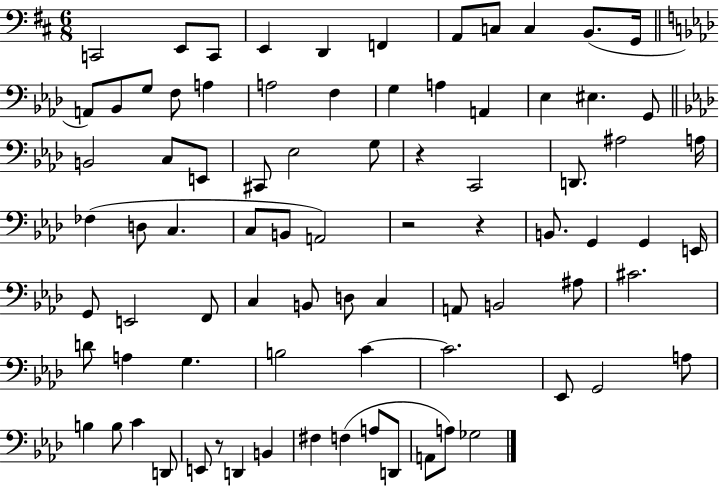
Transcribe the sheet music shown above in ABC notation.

X:1
T:
M:6/8
L:1/8
K:D clef=bass
=C,,4 E,, =C,, | E,,2 D,,2 =F,,2 | A,, =C, =C,2 (B,,3/2 G,,/2 ||
K:Fm clef=bass
=A,,) B,, G, F, =A,2 | =A,4 F,2 | G,2 =A,2 =A,,2 | E,2 ^E,3 G,, ||
K:Ab clef=bass
=B,,4 C, =E,, | ^C,, E,4 G, | z2 C,,4 | =D,,3/2 ^A,4 =A,/2 |
(_F,2 =D, C,3 | C, =B,, =A,,4) | z4 z2 | =B,,3/2 G,,2 G,,2 =E,,/2 |
G,, =E,,4 F,, | C,2 =B,, =D, C,2 | =A,, =B,,4 ^A, | ^C6 |
=D =A,2 G,3 | =B,4 C2- | C6 | E,, G,,4 =A, |
=B,2 =B, C2 =D,, | =E,, z =D,,2 =B,,2 | ^F,2 (=F,2 =A, =D,, | =A,, =A,) _G,4 |]